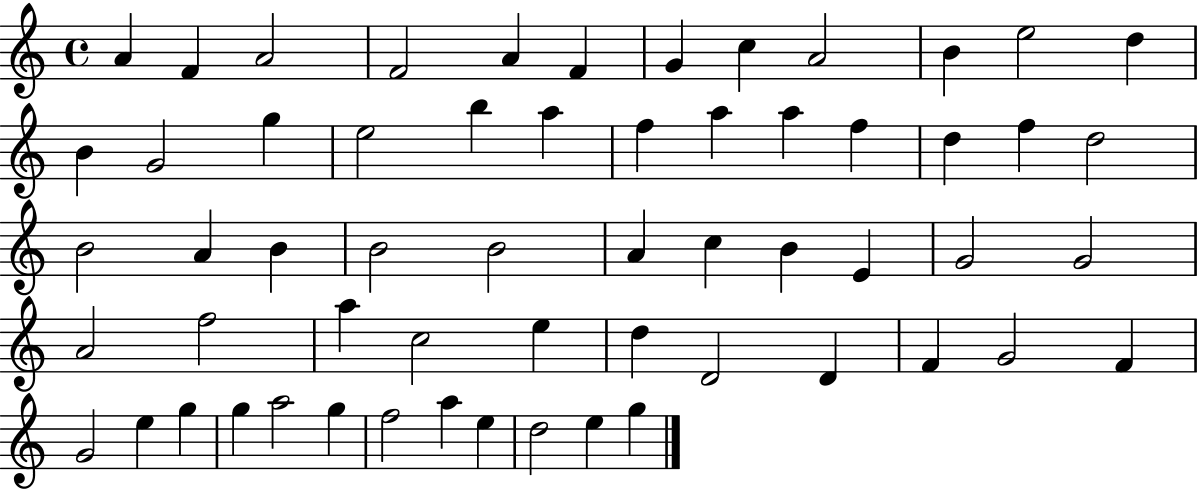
{
  \clef treble
  \time 4/4
  \defaultTimeSignature
  \key c \major
  a'4 f'4 a'2 | f'2 a'4 f'4 | g'4 c''4 a'2 | b'4 e''2 d''4 | \break b'4 g'2 g''4 | e''2 b''4 a''4 | f''4 a''4 a''4 f''4 | d''4 f''4 d''2 | \break b'2 a'4 b'4 | b'2 b'2 | a'4 c''4 b'4 e'4 | g'2 g'2 | \break a'2 f''2 | a''4 c''2 e''4 | d''4 d'2 d'4 | f'4 g'2 f'4 | \break g'2 e''4 g''4 | g''4 a''2 g''4 | f''2 a''4 e''4 | d''2 e''4 g''4 | \break \bar "|."
}